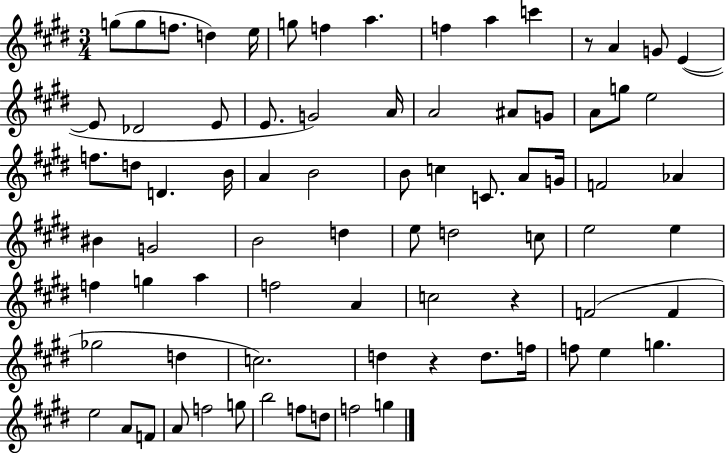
{
  \clef treble
  \numericTimeSignature
  \time 3/4
  \key e \major
  g''8( g''8 f''8. d''4) e''16 | g''8 f''4 a''4. | f''4 a''4 c'''4 | r8 a'4 g'8 e'4~( | \break e'8 des'2 e'8 | e'8. g'2) a'16 | a'2 ais'8 g'8 | a'8 g''8 e''2 | \break f''8. d''8 d'4. b'16 | a'4 b'2 | b'8 c''4 c'8. a'8 g'16 | f'2 aes'4 | \break bis'4 g'2 | b'2 d''4 | e''8 d''2 c''8 | e''2 e''4 | \break f''4 g''4 a''4 | f''2 a'4 | c''2 r4 | f'2( f'4 | \break ges''2 d''4 | c''2.) | d''4 r4 d''8. f''16 | f''8 e''4 g''4. | \break e''2 a'8 f'8 | a'8 f''2 g''8 | b''2 f''8 d''8 | f''2 g''4 | \break \bar "|."
}